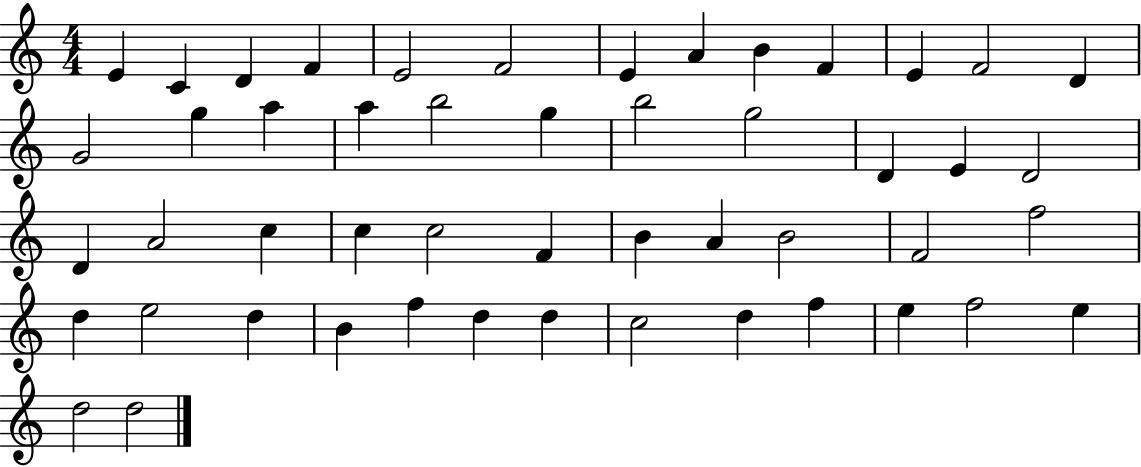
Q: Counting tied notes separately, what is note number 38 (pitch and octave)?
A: D5